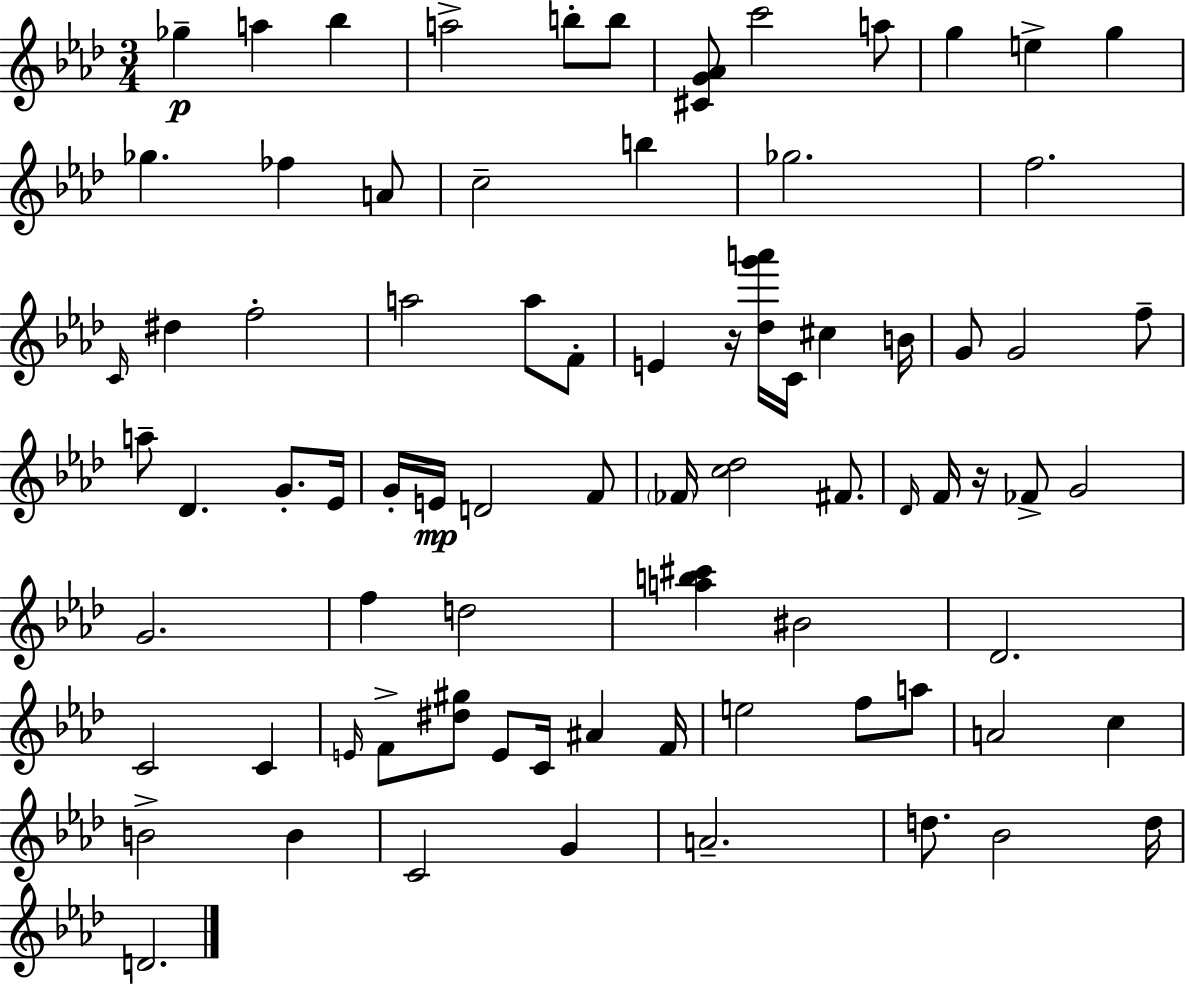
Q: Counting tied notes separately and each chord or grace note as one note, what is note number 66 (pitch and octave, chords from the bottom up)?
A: A5